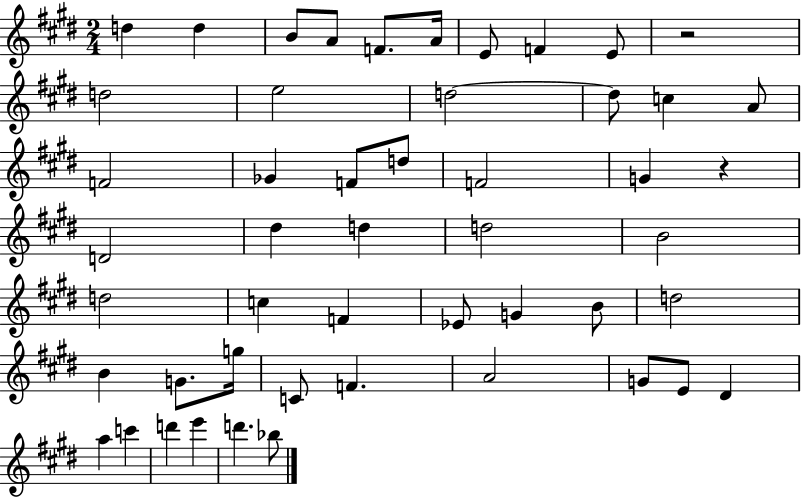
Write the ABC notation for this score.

X:1
T:
M:2/4
L:1/8
K:E
=d2 =d2 | B A =F3/2 A/2 | E =F2 E | z4 |
=d4 | e4 | =d4- | =d =c2 A |
=F4 | _G2 =F =d | =F4 | =G2 z2 |
=D4 | d2 =d2 | =d4 | B4 |
=d4 | =c2 =F2 | _E =G2 B | =d4 |
B2 =G3/2 =g/2 | =C =F3 | A4 | =G E D2 |
a2 =c'2 | =d'2 e'2 | =d'3 _b |]